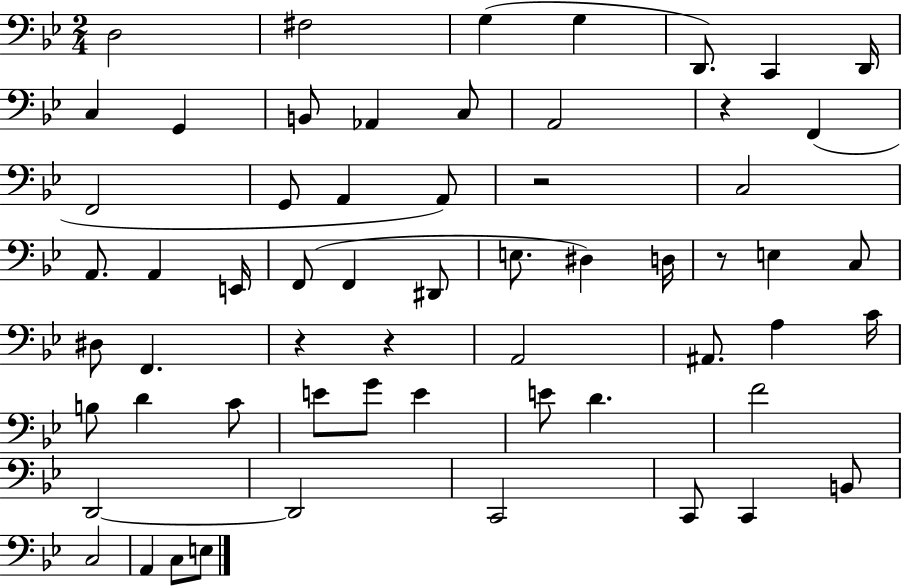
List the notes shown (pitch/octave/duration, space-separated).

D3/h F#3/h G3/q G3/q D2/e. C2/q D2/s C3/q G2/q B2/e Ab2/q C3/e A2/h R/q F2/q F2/h G2/e A2/q A2/e R/h C3/h A2/e. A2/q E2/s F2/e F2/q D#2/e E3/e. D#3/q D3/s R/e E3/q C3/e D#3/e F2/q. R/q R/q A2/h A#2/e. A3/q C4/s B3/e D4/q C4/e E4/e G4/e E4/q E4/e D4/q. F4/h D2/h D2/h C2/h C2/e C2/q B2/e C3/h A2/q C3/e E3/e